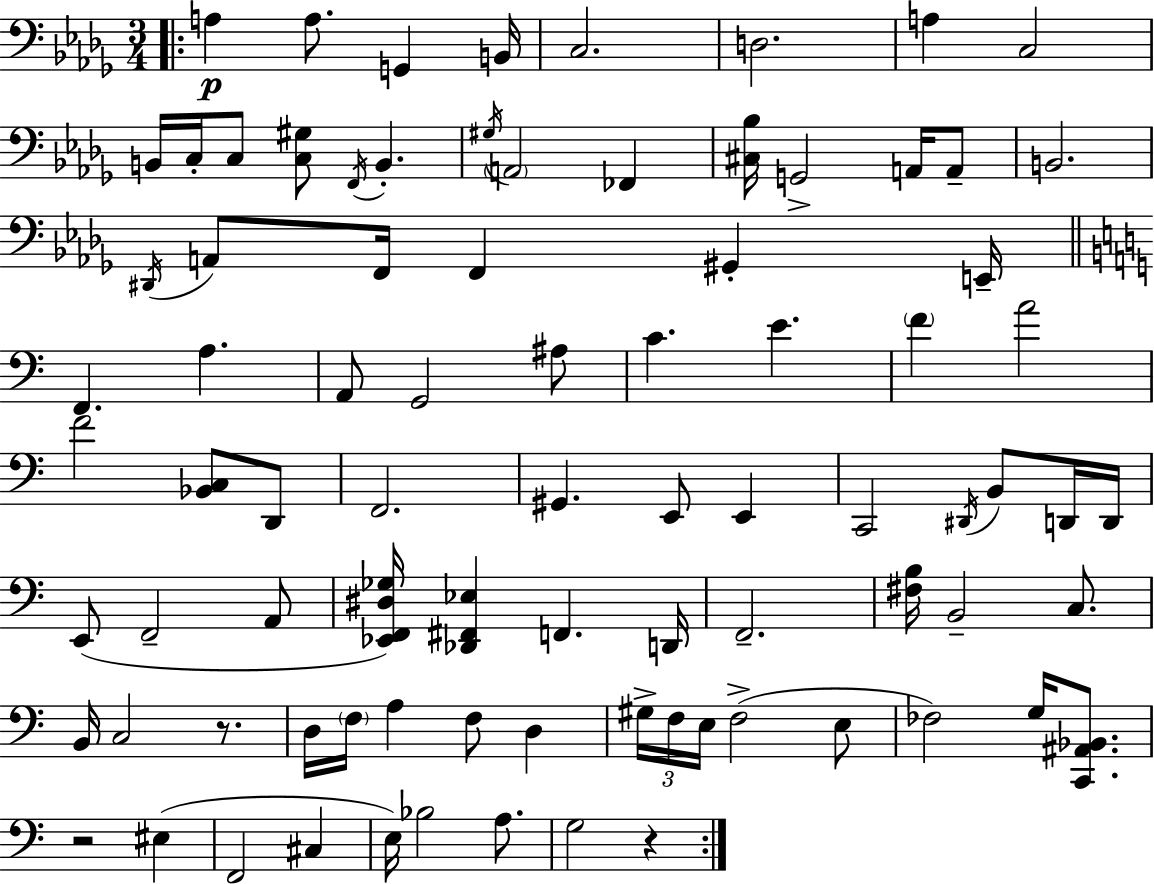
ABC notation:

X:1
T:
M:3/4
L:1/8
K:Bbm clef=bass
|: !p!=A,2 =A,3/2 =G,,2 =B,,/2 | C,6 | =D,6 | =A,2 C,4 |
=B,,/2 .C,/2 C, [C,^G,] {/F,,/2} .=B,,3 | {/^G,/2} =A,,4 _F,,2 | [^C,B,]/2 !accent!=G,,4 =A,,/2 !tenuto!=A,, | =B,,6 |
{/^D,,/2} =A,, F,,/2 F,,2 .^G,,2 !tenuto!=E,,/2 ||
K:C clef=bass
F,,3 A,3 | A,, G,,4 ^A, | C3 E3 | F2 A4 |
F4 [_B,,C,] D,, | F,,6 | ^G,,3 E,, E,,2 | C,,4 {/^D,,/2} B,, =D,,/2 =D,,/2 |
(E,, !tenuto!F,,4 A,, | [_E,,F,,^D,_G,]/2) [_D,,^F,,_E,]2 =F,,3 =D,,/2 | !tenuto!F,,6 | [^F,B,]/2 !tenuto!B,,4 C,3/2 |
B,,/2 C,4 z3/2 | D,/2 F,/2 A,2 F, D,2 | (3!accent!^G,/2 F,/2 E,/2 (!accent!F,4 E, | _F,4) G,/2 [C,,^A,,_B,,]3/2 |
z4 (^E,2 | F,,4 ^C,2 | E,/2) _B,4 A,3/2 | G,4 z2 :|